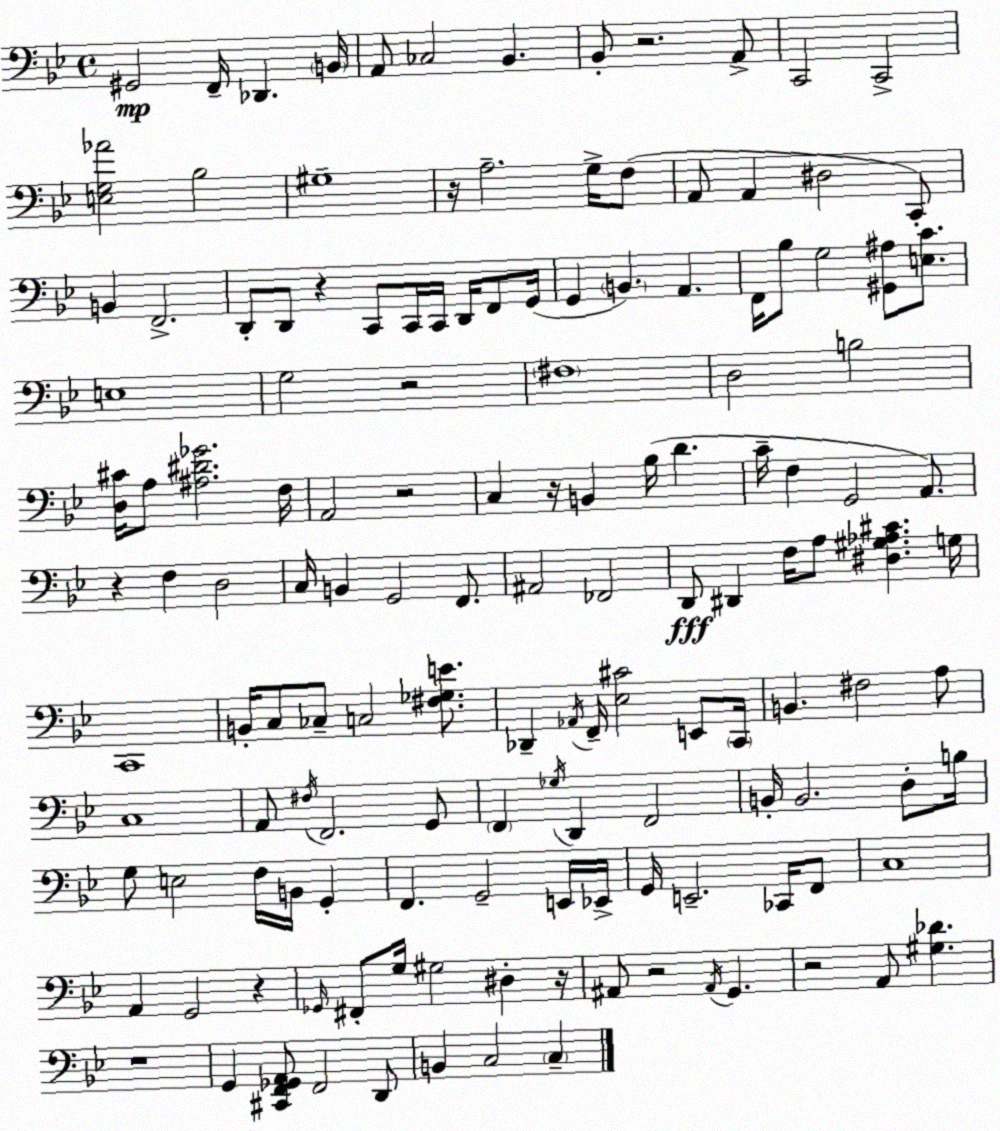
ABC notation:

X:1
T:
M:C
L:1/8
K:Bb clef=bass
!mp!^G,,4 !tenuto!F,,/2 _D,,3 =B,,/2 | A,, _C,4 B,,3 | .B,, z6 !accent!A,, | C,,4 !accent!C,,4 |
[=E,G,_A]4 B,4 | !tenuto!^G,8 | z/2 !tenuto!A,6 !accent!G,/2 (F, | A,, A,,2 ^D,4 .C,,) |
=B,,2 !accent!F,,6 | .D,, D,, z2 C,, C,,/2 C,,/2 D,,/2 F,, (G,,/2 | G,,2 =B,,3) A,,3 | F,,/2 B, G,4 [^G,,^A,] [=E,C]3/2 |
=E,8 | G,4 z4 | ^F,8 | D,4 =B,4 |
[D,^C]/2 A, [^A,^D_G]6 F,/2 | A,,4 z4 | C,2 z/2 =B,,2 (_B,/2 D3 | !tenuto!C/2 F,2 G,,4 A,,3/2) |
z2 F,2 D,4 | C,/2 =B,,2 G,,4 F,,3/2 | ^A,,4 _F,,4 | !fff!D,, ^D,,2 F,/2 A, [^D,^G,_A,^C]3 =G,/2 |
C,,8 | .=B,,/2 C, !tenuto!_C, =C,4 [^F,_G,=E]3/2 | !tenuto!_D,,2 {/_A,,/2} !tenuto!F,,/2 [E,^C]4 =E,, =C,,/2 | =B,,3 ^F,4 A, |
C,8 | A,, {/^F,/2} =F,,6 G,, | F,,2 {/_G,/2} D,,2 F,,4 | .=B,,/2 =B,,6 .D, =B,/2 |
G, =E,4 F,/2 =B,,/2 .G,,2 | F,,3 !tenuto!G,,4 =E,,/2 !accent!_E,,/2 | G,,/2 !tenuto!=E,,6 _C,,/2 F,, | C,8 |
A,,2 G,,4 z2 | {_G,,/2} .^F,, =G,/2 ^G,4 .^D,2 z/2 | ^A,, z4 {/^A,,/2} G,,3 | z4 A,, [^G,_D]3 |
z8 | G,,2 [^C,,F,,_G,,A,,] F,,4 D,, | =B,,2 C,4 !tenuto!C,2 |]